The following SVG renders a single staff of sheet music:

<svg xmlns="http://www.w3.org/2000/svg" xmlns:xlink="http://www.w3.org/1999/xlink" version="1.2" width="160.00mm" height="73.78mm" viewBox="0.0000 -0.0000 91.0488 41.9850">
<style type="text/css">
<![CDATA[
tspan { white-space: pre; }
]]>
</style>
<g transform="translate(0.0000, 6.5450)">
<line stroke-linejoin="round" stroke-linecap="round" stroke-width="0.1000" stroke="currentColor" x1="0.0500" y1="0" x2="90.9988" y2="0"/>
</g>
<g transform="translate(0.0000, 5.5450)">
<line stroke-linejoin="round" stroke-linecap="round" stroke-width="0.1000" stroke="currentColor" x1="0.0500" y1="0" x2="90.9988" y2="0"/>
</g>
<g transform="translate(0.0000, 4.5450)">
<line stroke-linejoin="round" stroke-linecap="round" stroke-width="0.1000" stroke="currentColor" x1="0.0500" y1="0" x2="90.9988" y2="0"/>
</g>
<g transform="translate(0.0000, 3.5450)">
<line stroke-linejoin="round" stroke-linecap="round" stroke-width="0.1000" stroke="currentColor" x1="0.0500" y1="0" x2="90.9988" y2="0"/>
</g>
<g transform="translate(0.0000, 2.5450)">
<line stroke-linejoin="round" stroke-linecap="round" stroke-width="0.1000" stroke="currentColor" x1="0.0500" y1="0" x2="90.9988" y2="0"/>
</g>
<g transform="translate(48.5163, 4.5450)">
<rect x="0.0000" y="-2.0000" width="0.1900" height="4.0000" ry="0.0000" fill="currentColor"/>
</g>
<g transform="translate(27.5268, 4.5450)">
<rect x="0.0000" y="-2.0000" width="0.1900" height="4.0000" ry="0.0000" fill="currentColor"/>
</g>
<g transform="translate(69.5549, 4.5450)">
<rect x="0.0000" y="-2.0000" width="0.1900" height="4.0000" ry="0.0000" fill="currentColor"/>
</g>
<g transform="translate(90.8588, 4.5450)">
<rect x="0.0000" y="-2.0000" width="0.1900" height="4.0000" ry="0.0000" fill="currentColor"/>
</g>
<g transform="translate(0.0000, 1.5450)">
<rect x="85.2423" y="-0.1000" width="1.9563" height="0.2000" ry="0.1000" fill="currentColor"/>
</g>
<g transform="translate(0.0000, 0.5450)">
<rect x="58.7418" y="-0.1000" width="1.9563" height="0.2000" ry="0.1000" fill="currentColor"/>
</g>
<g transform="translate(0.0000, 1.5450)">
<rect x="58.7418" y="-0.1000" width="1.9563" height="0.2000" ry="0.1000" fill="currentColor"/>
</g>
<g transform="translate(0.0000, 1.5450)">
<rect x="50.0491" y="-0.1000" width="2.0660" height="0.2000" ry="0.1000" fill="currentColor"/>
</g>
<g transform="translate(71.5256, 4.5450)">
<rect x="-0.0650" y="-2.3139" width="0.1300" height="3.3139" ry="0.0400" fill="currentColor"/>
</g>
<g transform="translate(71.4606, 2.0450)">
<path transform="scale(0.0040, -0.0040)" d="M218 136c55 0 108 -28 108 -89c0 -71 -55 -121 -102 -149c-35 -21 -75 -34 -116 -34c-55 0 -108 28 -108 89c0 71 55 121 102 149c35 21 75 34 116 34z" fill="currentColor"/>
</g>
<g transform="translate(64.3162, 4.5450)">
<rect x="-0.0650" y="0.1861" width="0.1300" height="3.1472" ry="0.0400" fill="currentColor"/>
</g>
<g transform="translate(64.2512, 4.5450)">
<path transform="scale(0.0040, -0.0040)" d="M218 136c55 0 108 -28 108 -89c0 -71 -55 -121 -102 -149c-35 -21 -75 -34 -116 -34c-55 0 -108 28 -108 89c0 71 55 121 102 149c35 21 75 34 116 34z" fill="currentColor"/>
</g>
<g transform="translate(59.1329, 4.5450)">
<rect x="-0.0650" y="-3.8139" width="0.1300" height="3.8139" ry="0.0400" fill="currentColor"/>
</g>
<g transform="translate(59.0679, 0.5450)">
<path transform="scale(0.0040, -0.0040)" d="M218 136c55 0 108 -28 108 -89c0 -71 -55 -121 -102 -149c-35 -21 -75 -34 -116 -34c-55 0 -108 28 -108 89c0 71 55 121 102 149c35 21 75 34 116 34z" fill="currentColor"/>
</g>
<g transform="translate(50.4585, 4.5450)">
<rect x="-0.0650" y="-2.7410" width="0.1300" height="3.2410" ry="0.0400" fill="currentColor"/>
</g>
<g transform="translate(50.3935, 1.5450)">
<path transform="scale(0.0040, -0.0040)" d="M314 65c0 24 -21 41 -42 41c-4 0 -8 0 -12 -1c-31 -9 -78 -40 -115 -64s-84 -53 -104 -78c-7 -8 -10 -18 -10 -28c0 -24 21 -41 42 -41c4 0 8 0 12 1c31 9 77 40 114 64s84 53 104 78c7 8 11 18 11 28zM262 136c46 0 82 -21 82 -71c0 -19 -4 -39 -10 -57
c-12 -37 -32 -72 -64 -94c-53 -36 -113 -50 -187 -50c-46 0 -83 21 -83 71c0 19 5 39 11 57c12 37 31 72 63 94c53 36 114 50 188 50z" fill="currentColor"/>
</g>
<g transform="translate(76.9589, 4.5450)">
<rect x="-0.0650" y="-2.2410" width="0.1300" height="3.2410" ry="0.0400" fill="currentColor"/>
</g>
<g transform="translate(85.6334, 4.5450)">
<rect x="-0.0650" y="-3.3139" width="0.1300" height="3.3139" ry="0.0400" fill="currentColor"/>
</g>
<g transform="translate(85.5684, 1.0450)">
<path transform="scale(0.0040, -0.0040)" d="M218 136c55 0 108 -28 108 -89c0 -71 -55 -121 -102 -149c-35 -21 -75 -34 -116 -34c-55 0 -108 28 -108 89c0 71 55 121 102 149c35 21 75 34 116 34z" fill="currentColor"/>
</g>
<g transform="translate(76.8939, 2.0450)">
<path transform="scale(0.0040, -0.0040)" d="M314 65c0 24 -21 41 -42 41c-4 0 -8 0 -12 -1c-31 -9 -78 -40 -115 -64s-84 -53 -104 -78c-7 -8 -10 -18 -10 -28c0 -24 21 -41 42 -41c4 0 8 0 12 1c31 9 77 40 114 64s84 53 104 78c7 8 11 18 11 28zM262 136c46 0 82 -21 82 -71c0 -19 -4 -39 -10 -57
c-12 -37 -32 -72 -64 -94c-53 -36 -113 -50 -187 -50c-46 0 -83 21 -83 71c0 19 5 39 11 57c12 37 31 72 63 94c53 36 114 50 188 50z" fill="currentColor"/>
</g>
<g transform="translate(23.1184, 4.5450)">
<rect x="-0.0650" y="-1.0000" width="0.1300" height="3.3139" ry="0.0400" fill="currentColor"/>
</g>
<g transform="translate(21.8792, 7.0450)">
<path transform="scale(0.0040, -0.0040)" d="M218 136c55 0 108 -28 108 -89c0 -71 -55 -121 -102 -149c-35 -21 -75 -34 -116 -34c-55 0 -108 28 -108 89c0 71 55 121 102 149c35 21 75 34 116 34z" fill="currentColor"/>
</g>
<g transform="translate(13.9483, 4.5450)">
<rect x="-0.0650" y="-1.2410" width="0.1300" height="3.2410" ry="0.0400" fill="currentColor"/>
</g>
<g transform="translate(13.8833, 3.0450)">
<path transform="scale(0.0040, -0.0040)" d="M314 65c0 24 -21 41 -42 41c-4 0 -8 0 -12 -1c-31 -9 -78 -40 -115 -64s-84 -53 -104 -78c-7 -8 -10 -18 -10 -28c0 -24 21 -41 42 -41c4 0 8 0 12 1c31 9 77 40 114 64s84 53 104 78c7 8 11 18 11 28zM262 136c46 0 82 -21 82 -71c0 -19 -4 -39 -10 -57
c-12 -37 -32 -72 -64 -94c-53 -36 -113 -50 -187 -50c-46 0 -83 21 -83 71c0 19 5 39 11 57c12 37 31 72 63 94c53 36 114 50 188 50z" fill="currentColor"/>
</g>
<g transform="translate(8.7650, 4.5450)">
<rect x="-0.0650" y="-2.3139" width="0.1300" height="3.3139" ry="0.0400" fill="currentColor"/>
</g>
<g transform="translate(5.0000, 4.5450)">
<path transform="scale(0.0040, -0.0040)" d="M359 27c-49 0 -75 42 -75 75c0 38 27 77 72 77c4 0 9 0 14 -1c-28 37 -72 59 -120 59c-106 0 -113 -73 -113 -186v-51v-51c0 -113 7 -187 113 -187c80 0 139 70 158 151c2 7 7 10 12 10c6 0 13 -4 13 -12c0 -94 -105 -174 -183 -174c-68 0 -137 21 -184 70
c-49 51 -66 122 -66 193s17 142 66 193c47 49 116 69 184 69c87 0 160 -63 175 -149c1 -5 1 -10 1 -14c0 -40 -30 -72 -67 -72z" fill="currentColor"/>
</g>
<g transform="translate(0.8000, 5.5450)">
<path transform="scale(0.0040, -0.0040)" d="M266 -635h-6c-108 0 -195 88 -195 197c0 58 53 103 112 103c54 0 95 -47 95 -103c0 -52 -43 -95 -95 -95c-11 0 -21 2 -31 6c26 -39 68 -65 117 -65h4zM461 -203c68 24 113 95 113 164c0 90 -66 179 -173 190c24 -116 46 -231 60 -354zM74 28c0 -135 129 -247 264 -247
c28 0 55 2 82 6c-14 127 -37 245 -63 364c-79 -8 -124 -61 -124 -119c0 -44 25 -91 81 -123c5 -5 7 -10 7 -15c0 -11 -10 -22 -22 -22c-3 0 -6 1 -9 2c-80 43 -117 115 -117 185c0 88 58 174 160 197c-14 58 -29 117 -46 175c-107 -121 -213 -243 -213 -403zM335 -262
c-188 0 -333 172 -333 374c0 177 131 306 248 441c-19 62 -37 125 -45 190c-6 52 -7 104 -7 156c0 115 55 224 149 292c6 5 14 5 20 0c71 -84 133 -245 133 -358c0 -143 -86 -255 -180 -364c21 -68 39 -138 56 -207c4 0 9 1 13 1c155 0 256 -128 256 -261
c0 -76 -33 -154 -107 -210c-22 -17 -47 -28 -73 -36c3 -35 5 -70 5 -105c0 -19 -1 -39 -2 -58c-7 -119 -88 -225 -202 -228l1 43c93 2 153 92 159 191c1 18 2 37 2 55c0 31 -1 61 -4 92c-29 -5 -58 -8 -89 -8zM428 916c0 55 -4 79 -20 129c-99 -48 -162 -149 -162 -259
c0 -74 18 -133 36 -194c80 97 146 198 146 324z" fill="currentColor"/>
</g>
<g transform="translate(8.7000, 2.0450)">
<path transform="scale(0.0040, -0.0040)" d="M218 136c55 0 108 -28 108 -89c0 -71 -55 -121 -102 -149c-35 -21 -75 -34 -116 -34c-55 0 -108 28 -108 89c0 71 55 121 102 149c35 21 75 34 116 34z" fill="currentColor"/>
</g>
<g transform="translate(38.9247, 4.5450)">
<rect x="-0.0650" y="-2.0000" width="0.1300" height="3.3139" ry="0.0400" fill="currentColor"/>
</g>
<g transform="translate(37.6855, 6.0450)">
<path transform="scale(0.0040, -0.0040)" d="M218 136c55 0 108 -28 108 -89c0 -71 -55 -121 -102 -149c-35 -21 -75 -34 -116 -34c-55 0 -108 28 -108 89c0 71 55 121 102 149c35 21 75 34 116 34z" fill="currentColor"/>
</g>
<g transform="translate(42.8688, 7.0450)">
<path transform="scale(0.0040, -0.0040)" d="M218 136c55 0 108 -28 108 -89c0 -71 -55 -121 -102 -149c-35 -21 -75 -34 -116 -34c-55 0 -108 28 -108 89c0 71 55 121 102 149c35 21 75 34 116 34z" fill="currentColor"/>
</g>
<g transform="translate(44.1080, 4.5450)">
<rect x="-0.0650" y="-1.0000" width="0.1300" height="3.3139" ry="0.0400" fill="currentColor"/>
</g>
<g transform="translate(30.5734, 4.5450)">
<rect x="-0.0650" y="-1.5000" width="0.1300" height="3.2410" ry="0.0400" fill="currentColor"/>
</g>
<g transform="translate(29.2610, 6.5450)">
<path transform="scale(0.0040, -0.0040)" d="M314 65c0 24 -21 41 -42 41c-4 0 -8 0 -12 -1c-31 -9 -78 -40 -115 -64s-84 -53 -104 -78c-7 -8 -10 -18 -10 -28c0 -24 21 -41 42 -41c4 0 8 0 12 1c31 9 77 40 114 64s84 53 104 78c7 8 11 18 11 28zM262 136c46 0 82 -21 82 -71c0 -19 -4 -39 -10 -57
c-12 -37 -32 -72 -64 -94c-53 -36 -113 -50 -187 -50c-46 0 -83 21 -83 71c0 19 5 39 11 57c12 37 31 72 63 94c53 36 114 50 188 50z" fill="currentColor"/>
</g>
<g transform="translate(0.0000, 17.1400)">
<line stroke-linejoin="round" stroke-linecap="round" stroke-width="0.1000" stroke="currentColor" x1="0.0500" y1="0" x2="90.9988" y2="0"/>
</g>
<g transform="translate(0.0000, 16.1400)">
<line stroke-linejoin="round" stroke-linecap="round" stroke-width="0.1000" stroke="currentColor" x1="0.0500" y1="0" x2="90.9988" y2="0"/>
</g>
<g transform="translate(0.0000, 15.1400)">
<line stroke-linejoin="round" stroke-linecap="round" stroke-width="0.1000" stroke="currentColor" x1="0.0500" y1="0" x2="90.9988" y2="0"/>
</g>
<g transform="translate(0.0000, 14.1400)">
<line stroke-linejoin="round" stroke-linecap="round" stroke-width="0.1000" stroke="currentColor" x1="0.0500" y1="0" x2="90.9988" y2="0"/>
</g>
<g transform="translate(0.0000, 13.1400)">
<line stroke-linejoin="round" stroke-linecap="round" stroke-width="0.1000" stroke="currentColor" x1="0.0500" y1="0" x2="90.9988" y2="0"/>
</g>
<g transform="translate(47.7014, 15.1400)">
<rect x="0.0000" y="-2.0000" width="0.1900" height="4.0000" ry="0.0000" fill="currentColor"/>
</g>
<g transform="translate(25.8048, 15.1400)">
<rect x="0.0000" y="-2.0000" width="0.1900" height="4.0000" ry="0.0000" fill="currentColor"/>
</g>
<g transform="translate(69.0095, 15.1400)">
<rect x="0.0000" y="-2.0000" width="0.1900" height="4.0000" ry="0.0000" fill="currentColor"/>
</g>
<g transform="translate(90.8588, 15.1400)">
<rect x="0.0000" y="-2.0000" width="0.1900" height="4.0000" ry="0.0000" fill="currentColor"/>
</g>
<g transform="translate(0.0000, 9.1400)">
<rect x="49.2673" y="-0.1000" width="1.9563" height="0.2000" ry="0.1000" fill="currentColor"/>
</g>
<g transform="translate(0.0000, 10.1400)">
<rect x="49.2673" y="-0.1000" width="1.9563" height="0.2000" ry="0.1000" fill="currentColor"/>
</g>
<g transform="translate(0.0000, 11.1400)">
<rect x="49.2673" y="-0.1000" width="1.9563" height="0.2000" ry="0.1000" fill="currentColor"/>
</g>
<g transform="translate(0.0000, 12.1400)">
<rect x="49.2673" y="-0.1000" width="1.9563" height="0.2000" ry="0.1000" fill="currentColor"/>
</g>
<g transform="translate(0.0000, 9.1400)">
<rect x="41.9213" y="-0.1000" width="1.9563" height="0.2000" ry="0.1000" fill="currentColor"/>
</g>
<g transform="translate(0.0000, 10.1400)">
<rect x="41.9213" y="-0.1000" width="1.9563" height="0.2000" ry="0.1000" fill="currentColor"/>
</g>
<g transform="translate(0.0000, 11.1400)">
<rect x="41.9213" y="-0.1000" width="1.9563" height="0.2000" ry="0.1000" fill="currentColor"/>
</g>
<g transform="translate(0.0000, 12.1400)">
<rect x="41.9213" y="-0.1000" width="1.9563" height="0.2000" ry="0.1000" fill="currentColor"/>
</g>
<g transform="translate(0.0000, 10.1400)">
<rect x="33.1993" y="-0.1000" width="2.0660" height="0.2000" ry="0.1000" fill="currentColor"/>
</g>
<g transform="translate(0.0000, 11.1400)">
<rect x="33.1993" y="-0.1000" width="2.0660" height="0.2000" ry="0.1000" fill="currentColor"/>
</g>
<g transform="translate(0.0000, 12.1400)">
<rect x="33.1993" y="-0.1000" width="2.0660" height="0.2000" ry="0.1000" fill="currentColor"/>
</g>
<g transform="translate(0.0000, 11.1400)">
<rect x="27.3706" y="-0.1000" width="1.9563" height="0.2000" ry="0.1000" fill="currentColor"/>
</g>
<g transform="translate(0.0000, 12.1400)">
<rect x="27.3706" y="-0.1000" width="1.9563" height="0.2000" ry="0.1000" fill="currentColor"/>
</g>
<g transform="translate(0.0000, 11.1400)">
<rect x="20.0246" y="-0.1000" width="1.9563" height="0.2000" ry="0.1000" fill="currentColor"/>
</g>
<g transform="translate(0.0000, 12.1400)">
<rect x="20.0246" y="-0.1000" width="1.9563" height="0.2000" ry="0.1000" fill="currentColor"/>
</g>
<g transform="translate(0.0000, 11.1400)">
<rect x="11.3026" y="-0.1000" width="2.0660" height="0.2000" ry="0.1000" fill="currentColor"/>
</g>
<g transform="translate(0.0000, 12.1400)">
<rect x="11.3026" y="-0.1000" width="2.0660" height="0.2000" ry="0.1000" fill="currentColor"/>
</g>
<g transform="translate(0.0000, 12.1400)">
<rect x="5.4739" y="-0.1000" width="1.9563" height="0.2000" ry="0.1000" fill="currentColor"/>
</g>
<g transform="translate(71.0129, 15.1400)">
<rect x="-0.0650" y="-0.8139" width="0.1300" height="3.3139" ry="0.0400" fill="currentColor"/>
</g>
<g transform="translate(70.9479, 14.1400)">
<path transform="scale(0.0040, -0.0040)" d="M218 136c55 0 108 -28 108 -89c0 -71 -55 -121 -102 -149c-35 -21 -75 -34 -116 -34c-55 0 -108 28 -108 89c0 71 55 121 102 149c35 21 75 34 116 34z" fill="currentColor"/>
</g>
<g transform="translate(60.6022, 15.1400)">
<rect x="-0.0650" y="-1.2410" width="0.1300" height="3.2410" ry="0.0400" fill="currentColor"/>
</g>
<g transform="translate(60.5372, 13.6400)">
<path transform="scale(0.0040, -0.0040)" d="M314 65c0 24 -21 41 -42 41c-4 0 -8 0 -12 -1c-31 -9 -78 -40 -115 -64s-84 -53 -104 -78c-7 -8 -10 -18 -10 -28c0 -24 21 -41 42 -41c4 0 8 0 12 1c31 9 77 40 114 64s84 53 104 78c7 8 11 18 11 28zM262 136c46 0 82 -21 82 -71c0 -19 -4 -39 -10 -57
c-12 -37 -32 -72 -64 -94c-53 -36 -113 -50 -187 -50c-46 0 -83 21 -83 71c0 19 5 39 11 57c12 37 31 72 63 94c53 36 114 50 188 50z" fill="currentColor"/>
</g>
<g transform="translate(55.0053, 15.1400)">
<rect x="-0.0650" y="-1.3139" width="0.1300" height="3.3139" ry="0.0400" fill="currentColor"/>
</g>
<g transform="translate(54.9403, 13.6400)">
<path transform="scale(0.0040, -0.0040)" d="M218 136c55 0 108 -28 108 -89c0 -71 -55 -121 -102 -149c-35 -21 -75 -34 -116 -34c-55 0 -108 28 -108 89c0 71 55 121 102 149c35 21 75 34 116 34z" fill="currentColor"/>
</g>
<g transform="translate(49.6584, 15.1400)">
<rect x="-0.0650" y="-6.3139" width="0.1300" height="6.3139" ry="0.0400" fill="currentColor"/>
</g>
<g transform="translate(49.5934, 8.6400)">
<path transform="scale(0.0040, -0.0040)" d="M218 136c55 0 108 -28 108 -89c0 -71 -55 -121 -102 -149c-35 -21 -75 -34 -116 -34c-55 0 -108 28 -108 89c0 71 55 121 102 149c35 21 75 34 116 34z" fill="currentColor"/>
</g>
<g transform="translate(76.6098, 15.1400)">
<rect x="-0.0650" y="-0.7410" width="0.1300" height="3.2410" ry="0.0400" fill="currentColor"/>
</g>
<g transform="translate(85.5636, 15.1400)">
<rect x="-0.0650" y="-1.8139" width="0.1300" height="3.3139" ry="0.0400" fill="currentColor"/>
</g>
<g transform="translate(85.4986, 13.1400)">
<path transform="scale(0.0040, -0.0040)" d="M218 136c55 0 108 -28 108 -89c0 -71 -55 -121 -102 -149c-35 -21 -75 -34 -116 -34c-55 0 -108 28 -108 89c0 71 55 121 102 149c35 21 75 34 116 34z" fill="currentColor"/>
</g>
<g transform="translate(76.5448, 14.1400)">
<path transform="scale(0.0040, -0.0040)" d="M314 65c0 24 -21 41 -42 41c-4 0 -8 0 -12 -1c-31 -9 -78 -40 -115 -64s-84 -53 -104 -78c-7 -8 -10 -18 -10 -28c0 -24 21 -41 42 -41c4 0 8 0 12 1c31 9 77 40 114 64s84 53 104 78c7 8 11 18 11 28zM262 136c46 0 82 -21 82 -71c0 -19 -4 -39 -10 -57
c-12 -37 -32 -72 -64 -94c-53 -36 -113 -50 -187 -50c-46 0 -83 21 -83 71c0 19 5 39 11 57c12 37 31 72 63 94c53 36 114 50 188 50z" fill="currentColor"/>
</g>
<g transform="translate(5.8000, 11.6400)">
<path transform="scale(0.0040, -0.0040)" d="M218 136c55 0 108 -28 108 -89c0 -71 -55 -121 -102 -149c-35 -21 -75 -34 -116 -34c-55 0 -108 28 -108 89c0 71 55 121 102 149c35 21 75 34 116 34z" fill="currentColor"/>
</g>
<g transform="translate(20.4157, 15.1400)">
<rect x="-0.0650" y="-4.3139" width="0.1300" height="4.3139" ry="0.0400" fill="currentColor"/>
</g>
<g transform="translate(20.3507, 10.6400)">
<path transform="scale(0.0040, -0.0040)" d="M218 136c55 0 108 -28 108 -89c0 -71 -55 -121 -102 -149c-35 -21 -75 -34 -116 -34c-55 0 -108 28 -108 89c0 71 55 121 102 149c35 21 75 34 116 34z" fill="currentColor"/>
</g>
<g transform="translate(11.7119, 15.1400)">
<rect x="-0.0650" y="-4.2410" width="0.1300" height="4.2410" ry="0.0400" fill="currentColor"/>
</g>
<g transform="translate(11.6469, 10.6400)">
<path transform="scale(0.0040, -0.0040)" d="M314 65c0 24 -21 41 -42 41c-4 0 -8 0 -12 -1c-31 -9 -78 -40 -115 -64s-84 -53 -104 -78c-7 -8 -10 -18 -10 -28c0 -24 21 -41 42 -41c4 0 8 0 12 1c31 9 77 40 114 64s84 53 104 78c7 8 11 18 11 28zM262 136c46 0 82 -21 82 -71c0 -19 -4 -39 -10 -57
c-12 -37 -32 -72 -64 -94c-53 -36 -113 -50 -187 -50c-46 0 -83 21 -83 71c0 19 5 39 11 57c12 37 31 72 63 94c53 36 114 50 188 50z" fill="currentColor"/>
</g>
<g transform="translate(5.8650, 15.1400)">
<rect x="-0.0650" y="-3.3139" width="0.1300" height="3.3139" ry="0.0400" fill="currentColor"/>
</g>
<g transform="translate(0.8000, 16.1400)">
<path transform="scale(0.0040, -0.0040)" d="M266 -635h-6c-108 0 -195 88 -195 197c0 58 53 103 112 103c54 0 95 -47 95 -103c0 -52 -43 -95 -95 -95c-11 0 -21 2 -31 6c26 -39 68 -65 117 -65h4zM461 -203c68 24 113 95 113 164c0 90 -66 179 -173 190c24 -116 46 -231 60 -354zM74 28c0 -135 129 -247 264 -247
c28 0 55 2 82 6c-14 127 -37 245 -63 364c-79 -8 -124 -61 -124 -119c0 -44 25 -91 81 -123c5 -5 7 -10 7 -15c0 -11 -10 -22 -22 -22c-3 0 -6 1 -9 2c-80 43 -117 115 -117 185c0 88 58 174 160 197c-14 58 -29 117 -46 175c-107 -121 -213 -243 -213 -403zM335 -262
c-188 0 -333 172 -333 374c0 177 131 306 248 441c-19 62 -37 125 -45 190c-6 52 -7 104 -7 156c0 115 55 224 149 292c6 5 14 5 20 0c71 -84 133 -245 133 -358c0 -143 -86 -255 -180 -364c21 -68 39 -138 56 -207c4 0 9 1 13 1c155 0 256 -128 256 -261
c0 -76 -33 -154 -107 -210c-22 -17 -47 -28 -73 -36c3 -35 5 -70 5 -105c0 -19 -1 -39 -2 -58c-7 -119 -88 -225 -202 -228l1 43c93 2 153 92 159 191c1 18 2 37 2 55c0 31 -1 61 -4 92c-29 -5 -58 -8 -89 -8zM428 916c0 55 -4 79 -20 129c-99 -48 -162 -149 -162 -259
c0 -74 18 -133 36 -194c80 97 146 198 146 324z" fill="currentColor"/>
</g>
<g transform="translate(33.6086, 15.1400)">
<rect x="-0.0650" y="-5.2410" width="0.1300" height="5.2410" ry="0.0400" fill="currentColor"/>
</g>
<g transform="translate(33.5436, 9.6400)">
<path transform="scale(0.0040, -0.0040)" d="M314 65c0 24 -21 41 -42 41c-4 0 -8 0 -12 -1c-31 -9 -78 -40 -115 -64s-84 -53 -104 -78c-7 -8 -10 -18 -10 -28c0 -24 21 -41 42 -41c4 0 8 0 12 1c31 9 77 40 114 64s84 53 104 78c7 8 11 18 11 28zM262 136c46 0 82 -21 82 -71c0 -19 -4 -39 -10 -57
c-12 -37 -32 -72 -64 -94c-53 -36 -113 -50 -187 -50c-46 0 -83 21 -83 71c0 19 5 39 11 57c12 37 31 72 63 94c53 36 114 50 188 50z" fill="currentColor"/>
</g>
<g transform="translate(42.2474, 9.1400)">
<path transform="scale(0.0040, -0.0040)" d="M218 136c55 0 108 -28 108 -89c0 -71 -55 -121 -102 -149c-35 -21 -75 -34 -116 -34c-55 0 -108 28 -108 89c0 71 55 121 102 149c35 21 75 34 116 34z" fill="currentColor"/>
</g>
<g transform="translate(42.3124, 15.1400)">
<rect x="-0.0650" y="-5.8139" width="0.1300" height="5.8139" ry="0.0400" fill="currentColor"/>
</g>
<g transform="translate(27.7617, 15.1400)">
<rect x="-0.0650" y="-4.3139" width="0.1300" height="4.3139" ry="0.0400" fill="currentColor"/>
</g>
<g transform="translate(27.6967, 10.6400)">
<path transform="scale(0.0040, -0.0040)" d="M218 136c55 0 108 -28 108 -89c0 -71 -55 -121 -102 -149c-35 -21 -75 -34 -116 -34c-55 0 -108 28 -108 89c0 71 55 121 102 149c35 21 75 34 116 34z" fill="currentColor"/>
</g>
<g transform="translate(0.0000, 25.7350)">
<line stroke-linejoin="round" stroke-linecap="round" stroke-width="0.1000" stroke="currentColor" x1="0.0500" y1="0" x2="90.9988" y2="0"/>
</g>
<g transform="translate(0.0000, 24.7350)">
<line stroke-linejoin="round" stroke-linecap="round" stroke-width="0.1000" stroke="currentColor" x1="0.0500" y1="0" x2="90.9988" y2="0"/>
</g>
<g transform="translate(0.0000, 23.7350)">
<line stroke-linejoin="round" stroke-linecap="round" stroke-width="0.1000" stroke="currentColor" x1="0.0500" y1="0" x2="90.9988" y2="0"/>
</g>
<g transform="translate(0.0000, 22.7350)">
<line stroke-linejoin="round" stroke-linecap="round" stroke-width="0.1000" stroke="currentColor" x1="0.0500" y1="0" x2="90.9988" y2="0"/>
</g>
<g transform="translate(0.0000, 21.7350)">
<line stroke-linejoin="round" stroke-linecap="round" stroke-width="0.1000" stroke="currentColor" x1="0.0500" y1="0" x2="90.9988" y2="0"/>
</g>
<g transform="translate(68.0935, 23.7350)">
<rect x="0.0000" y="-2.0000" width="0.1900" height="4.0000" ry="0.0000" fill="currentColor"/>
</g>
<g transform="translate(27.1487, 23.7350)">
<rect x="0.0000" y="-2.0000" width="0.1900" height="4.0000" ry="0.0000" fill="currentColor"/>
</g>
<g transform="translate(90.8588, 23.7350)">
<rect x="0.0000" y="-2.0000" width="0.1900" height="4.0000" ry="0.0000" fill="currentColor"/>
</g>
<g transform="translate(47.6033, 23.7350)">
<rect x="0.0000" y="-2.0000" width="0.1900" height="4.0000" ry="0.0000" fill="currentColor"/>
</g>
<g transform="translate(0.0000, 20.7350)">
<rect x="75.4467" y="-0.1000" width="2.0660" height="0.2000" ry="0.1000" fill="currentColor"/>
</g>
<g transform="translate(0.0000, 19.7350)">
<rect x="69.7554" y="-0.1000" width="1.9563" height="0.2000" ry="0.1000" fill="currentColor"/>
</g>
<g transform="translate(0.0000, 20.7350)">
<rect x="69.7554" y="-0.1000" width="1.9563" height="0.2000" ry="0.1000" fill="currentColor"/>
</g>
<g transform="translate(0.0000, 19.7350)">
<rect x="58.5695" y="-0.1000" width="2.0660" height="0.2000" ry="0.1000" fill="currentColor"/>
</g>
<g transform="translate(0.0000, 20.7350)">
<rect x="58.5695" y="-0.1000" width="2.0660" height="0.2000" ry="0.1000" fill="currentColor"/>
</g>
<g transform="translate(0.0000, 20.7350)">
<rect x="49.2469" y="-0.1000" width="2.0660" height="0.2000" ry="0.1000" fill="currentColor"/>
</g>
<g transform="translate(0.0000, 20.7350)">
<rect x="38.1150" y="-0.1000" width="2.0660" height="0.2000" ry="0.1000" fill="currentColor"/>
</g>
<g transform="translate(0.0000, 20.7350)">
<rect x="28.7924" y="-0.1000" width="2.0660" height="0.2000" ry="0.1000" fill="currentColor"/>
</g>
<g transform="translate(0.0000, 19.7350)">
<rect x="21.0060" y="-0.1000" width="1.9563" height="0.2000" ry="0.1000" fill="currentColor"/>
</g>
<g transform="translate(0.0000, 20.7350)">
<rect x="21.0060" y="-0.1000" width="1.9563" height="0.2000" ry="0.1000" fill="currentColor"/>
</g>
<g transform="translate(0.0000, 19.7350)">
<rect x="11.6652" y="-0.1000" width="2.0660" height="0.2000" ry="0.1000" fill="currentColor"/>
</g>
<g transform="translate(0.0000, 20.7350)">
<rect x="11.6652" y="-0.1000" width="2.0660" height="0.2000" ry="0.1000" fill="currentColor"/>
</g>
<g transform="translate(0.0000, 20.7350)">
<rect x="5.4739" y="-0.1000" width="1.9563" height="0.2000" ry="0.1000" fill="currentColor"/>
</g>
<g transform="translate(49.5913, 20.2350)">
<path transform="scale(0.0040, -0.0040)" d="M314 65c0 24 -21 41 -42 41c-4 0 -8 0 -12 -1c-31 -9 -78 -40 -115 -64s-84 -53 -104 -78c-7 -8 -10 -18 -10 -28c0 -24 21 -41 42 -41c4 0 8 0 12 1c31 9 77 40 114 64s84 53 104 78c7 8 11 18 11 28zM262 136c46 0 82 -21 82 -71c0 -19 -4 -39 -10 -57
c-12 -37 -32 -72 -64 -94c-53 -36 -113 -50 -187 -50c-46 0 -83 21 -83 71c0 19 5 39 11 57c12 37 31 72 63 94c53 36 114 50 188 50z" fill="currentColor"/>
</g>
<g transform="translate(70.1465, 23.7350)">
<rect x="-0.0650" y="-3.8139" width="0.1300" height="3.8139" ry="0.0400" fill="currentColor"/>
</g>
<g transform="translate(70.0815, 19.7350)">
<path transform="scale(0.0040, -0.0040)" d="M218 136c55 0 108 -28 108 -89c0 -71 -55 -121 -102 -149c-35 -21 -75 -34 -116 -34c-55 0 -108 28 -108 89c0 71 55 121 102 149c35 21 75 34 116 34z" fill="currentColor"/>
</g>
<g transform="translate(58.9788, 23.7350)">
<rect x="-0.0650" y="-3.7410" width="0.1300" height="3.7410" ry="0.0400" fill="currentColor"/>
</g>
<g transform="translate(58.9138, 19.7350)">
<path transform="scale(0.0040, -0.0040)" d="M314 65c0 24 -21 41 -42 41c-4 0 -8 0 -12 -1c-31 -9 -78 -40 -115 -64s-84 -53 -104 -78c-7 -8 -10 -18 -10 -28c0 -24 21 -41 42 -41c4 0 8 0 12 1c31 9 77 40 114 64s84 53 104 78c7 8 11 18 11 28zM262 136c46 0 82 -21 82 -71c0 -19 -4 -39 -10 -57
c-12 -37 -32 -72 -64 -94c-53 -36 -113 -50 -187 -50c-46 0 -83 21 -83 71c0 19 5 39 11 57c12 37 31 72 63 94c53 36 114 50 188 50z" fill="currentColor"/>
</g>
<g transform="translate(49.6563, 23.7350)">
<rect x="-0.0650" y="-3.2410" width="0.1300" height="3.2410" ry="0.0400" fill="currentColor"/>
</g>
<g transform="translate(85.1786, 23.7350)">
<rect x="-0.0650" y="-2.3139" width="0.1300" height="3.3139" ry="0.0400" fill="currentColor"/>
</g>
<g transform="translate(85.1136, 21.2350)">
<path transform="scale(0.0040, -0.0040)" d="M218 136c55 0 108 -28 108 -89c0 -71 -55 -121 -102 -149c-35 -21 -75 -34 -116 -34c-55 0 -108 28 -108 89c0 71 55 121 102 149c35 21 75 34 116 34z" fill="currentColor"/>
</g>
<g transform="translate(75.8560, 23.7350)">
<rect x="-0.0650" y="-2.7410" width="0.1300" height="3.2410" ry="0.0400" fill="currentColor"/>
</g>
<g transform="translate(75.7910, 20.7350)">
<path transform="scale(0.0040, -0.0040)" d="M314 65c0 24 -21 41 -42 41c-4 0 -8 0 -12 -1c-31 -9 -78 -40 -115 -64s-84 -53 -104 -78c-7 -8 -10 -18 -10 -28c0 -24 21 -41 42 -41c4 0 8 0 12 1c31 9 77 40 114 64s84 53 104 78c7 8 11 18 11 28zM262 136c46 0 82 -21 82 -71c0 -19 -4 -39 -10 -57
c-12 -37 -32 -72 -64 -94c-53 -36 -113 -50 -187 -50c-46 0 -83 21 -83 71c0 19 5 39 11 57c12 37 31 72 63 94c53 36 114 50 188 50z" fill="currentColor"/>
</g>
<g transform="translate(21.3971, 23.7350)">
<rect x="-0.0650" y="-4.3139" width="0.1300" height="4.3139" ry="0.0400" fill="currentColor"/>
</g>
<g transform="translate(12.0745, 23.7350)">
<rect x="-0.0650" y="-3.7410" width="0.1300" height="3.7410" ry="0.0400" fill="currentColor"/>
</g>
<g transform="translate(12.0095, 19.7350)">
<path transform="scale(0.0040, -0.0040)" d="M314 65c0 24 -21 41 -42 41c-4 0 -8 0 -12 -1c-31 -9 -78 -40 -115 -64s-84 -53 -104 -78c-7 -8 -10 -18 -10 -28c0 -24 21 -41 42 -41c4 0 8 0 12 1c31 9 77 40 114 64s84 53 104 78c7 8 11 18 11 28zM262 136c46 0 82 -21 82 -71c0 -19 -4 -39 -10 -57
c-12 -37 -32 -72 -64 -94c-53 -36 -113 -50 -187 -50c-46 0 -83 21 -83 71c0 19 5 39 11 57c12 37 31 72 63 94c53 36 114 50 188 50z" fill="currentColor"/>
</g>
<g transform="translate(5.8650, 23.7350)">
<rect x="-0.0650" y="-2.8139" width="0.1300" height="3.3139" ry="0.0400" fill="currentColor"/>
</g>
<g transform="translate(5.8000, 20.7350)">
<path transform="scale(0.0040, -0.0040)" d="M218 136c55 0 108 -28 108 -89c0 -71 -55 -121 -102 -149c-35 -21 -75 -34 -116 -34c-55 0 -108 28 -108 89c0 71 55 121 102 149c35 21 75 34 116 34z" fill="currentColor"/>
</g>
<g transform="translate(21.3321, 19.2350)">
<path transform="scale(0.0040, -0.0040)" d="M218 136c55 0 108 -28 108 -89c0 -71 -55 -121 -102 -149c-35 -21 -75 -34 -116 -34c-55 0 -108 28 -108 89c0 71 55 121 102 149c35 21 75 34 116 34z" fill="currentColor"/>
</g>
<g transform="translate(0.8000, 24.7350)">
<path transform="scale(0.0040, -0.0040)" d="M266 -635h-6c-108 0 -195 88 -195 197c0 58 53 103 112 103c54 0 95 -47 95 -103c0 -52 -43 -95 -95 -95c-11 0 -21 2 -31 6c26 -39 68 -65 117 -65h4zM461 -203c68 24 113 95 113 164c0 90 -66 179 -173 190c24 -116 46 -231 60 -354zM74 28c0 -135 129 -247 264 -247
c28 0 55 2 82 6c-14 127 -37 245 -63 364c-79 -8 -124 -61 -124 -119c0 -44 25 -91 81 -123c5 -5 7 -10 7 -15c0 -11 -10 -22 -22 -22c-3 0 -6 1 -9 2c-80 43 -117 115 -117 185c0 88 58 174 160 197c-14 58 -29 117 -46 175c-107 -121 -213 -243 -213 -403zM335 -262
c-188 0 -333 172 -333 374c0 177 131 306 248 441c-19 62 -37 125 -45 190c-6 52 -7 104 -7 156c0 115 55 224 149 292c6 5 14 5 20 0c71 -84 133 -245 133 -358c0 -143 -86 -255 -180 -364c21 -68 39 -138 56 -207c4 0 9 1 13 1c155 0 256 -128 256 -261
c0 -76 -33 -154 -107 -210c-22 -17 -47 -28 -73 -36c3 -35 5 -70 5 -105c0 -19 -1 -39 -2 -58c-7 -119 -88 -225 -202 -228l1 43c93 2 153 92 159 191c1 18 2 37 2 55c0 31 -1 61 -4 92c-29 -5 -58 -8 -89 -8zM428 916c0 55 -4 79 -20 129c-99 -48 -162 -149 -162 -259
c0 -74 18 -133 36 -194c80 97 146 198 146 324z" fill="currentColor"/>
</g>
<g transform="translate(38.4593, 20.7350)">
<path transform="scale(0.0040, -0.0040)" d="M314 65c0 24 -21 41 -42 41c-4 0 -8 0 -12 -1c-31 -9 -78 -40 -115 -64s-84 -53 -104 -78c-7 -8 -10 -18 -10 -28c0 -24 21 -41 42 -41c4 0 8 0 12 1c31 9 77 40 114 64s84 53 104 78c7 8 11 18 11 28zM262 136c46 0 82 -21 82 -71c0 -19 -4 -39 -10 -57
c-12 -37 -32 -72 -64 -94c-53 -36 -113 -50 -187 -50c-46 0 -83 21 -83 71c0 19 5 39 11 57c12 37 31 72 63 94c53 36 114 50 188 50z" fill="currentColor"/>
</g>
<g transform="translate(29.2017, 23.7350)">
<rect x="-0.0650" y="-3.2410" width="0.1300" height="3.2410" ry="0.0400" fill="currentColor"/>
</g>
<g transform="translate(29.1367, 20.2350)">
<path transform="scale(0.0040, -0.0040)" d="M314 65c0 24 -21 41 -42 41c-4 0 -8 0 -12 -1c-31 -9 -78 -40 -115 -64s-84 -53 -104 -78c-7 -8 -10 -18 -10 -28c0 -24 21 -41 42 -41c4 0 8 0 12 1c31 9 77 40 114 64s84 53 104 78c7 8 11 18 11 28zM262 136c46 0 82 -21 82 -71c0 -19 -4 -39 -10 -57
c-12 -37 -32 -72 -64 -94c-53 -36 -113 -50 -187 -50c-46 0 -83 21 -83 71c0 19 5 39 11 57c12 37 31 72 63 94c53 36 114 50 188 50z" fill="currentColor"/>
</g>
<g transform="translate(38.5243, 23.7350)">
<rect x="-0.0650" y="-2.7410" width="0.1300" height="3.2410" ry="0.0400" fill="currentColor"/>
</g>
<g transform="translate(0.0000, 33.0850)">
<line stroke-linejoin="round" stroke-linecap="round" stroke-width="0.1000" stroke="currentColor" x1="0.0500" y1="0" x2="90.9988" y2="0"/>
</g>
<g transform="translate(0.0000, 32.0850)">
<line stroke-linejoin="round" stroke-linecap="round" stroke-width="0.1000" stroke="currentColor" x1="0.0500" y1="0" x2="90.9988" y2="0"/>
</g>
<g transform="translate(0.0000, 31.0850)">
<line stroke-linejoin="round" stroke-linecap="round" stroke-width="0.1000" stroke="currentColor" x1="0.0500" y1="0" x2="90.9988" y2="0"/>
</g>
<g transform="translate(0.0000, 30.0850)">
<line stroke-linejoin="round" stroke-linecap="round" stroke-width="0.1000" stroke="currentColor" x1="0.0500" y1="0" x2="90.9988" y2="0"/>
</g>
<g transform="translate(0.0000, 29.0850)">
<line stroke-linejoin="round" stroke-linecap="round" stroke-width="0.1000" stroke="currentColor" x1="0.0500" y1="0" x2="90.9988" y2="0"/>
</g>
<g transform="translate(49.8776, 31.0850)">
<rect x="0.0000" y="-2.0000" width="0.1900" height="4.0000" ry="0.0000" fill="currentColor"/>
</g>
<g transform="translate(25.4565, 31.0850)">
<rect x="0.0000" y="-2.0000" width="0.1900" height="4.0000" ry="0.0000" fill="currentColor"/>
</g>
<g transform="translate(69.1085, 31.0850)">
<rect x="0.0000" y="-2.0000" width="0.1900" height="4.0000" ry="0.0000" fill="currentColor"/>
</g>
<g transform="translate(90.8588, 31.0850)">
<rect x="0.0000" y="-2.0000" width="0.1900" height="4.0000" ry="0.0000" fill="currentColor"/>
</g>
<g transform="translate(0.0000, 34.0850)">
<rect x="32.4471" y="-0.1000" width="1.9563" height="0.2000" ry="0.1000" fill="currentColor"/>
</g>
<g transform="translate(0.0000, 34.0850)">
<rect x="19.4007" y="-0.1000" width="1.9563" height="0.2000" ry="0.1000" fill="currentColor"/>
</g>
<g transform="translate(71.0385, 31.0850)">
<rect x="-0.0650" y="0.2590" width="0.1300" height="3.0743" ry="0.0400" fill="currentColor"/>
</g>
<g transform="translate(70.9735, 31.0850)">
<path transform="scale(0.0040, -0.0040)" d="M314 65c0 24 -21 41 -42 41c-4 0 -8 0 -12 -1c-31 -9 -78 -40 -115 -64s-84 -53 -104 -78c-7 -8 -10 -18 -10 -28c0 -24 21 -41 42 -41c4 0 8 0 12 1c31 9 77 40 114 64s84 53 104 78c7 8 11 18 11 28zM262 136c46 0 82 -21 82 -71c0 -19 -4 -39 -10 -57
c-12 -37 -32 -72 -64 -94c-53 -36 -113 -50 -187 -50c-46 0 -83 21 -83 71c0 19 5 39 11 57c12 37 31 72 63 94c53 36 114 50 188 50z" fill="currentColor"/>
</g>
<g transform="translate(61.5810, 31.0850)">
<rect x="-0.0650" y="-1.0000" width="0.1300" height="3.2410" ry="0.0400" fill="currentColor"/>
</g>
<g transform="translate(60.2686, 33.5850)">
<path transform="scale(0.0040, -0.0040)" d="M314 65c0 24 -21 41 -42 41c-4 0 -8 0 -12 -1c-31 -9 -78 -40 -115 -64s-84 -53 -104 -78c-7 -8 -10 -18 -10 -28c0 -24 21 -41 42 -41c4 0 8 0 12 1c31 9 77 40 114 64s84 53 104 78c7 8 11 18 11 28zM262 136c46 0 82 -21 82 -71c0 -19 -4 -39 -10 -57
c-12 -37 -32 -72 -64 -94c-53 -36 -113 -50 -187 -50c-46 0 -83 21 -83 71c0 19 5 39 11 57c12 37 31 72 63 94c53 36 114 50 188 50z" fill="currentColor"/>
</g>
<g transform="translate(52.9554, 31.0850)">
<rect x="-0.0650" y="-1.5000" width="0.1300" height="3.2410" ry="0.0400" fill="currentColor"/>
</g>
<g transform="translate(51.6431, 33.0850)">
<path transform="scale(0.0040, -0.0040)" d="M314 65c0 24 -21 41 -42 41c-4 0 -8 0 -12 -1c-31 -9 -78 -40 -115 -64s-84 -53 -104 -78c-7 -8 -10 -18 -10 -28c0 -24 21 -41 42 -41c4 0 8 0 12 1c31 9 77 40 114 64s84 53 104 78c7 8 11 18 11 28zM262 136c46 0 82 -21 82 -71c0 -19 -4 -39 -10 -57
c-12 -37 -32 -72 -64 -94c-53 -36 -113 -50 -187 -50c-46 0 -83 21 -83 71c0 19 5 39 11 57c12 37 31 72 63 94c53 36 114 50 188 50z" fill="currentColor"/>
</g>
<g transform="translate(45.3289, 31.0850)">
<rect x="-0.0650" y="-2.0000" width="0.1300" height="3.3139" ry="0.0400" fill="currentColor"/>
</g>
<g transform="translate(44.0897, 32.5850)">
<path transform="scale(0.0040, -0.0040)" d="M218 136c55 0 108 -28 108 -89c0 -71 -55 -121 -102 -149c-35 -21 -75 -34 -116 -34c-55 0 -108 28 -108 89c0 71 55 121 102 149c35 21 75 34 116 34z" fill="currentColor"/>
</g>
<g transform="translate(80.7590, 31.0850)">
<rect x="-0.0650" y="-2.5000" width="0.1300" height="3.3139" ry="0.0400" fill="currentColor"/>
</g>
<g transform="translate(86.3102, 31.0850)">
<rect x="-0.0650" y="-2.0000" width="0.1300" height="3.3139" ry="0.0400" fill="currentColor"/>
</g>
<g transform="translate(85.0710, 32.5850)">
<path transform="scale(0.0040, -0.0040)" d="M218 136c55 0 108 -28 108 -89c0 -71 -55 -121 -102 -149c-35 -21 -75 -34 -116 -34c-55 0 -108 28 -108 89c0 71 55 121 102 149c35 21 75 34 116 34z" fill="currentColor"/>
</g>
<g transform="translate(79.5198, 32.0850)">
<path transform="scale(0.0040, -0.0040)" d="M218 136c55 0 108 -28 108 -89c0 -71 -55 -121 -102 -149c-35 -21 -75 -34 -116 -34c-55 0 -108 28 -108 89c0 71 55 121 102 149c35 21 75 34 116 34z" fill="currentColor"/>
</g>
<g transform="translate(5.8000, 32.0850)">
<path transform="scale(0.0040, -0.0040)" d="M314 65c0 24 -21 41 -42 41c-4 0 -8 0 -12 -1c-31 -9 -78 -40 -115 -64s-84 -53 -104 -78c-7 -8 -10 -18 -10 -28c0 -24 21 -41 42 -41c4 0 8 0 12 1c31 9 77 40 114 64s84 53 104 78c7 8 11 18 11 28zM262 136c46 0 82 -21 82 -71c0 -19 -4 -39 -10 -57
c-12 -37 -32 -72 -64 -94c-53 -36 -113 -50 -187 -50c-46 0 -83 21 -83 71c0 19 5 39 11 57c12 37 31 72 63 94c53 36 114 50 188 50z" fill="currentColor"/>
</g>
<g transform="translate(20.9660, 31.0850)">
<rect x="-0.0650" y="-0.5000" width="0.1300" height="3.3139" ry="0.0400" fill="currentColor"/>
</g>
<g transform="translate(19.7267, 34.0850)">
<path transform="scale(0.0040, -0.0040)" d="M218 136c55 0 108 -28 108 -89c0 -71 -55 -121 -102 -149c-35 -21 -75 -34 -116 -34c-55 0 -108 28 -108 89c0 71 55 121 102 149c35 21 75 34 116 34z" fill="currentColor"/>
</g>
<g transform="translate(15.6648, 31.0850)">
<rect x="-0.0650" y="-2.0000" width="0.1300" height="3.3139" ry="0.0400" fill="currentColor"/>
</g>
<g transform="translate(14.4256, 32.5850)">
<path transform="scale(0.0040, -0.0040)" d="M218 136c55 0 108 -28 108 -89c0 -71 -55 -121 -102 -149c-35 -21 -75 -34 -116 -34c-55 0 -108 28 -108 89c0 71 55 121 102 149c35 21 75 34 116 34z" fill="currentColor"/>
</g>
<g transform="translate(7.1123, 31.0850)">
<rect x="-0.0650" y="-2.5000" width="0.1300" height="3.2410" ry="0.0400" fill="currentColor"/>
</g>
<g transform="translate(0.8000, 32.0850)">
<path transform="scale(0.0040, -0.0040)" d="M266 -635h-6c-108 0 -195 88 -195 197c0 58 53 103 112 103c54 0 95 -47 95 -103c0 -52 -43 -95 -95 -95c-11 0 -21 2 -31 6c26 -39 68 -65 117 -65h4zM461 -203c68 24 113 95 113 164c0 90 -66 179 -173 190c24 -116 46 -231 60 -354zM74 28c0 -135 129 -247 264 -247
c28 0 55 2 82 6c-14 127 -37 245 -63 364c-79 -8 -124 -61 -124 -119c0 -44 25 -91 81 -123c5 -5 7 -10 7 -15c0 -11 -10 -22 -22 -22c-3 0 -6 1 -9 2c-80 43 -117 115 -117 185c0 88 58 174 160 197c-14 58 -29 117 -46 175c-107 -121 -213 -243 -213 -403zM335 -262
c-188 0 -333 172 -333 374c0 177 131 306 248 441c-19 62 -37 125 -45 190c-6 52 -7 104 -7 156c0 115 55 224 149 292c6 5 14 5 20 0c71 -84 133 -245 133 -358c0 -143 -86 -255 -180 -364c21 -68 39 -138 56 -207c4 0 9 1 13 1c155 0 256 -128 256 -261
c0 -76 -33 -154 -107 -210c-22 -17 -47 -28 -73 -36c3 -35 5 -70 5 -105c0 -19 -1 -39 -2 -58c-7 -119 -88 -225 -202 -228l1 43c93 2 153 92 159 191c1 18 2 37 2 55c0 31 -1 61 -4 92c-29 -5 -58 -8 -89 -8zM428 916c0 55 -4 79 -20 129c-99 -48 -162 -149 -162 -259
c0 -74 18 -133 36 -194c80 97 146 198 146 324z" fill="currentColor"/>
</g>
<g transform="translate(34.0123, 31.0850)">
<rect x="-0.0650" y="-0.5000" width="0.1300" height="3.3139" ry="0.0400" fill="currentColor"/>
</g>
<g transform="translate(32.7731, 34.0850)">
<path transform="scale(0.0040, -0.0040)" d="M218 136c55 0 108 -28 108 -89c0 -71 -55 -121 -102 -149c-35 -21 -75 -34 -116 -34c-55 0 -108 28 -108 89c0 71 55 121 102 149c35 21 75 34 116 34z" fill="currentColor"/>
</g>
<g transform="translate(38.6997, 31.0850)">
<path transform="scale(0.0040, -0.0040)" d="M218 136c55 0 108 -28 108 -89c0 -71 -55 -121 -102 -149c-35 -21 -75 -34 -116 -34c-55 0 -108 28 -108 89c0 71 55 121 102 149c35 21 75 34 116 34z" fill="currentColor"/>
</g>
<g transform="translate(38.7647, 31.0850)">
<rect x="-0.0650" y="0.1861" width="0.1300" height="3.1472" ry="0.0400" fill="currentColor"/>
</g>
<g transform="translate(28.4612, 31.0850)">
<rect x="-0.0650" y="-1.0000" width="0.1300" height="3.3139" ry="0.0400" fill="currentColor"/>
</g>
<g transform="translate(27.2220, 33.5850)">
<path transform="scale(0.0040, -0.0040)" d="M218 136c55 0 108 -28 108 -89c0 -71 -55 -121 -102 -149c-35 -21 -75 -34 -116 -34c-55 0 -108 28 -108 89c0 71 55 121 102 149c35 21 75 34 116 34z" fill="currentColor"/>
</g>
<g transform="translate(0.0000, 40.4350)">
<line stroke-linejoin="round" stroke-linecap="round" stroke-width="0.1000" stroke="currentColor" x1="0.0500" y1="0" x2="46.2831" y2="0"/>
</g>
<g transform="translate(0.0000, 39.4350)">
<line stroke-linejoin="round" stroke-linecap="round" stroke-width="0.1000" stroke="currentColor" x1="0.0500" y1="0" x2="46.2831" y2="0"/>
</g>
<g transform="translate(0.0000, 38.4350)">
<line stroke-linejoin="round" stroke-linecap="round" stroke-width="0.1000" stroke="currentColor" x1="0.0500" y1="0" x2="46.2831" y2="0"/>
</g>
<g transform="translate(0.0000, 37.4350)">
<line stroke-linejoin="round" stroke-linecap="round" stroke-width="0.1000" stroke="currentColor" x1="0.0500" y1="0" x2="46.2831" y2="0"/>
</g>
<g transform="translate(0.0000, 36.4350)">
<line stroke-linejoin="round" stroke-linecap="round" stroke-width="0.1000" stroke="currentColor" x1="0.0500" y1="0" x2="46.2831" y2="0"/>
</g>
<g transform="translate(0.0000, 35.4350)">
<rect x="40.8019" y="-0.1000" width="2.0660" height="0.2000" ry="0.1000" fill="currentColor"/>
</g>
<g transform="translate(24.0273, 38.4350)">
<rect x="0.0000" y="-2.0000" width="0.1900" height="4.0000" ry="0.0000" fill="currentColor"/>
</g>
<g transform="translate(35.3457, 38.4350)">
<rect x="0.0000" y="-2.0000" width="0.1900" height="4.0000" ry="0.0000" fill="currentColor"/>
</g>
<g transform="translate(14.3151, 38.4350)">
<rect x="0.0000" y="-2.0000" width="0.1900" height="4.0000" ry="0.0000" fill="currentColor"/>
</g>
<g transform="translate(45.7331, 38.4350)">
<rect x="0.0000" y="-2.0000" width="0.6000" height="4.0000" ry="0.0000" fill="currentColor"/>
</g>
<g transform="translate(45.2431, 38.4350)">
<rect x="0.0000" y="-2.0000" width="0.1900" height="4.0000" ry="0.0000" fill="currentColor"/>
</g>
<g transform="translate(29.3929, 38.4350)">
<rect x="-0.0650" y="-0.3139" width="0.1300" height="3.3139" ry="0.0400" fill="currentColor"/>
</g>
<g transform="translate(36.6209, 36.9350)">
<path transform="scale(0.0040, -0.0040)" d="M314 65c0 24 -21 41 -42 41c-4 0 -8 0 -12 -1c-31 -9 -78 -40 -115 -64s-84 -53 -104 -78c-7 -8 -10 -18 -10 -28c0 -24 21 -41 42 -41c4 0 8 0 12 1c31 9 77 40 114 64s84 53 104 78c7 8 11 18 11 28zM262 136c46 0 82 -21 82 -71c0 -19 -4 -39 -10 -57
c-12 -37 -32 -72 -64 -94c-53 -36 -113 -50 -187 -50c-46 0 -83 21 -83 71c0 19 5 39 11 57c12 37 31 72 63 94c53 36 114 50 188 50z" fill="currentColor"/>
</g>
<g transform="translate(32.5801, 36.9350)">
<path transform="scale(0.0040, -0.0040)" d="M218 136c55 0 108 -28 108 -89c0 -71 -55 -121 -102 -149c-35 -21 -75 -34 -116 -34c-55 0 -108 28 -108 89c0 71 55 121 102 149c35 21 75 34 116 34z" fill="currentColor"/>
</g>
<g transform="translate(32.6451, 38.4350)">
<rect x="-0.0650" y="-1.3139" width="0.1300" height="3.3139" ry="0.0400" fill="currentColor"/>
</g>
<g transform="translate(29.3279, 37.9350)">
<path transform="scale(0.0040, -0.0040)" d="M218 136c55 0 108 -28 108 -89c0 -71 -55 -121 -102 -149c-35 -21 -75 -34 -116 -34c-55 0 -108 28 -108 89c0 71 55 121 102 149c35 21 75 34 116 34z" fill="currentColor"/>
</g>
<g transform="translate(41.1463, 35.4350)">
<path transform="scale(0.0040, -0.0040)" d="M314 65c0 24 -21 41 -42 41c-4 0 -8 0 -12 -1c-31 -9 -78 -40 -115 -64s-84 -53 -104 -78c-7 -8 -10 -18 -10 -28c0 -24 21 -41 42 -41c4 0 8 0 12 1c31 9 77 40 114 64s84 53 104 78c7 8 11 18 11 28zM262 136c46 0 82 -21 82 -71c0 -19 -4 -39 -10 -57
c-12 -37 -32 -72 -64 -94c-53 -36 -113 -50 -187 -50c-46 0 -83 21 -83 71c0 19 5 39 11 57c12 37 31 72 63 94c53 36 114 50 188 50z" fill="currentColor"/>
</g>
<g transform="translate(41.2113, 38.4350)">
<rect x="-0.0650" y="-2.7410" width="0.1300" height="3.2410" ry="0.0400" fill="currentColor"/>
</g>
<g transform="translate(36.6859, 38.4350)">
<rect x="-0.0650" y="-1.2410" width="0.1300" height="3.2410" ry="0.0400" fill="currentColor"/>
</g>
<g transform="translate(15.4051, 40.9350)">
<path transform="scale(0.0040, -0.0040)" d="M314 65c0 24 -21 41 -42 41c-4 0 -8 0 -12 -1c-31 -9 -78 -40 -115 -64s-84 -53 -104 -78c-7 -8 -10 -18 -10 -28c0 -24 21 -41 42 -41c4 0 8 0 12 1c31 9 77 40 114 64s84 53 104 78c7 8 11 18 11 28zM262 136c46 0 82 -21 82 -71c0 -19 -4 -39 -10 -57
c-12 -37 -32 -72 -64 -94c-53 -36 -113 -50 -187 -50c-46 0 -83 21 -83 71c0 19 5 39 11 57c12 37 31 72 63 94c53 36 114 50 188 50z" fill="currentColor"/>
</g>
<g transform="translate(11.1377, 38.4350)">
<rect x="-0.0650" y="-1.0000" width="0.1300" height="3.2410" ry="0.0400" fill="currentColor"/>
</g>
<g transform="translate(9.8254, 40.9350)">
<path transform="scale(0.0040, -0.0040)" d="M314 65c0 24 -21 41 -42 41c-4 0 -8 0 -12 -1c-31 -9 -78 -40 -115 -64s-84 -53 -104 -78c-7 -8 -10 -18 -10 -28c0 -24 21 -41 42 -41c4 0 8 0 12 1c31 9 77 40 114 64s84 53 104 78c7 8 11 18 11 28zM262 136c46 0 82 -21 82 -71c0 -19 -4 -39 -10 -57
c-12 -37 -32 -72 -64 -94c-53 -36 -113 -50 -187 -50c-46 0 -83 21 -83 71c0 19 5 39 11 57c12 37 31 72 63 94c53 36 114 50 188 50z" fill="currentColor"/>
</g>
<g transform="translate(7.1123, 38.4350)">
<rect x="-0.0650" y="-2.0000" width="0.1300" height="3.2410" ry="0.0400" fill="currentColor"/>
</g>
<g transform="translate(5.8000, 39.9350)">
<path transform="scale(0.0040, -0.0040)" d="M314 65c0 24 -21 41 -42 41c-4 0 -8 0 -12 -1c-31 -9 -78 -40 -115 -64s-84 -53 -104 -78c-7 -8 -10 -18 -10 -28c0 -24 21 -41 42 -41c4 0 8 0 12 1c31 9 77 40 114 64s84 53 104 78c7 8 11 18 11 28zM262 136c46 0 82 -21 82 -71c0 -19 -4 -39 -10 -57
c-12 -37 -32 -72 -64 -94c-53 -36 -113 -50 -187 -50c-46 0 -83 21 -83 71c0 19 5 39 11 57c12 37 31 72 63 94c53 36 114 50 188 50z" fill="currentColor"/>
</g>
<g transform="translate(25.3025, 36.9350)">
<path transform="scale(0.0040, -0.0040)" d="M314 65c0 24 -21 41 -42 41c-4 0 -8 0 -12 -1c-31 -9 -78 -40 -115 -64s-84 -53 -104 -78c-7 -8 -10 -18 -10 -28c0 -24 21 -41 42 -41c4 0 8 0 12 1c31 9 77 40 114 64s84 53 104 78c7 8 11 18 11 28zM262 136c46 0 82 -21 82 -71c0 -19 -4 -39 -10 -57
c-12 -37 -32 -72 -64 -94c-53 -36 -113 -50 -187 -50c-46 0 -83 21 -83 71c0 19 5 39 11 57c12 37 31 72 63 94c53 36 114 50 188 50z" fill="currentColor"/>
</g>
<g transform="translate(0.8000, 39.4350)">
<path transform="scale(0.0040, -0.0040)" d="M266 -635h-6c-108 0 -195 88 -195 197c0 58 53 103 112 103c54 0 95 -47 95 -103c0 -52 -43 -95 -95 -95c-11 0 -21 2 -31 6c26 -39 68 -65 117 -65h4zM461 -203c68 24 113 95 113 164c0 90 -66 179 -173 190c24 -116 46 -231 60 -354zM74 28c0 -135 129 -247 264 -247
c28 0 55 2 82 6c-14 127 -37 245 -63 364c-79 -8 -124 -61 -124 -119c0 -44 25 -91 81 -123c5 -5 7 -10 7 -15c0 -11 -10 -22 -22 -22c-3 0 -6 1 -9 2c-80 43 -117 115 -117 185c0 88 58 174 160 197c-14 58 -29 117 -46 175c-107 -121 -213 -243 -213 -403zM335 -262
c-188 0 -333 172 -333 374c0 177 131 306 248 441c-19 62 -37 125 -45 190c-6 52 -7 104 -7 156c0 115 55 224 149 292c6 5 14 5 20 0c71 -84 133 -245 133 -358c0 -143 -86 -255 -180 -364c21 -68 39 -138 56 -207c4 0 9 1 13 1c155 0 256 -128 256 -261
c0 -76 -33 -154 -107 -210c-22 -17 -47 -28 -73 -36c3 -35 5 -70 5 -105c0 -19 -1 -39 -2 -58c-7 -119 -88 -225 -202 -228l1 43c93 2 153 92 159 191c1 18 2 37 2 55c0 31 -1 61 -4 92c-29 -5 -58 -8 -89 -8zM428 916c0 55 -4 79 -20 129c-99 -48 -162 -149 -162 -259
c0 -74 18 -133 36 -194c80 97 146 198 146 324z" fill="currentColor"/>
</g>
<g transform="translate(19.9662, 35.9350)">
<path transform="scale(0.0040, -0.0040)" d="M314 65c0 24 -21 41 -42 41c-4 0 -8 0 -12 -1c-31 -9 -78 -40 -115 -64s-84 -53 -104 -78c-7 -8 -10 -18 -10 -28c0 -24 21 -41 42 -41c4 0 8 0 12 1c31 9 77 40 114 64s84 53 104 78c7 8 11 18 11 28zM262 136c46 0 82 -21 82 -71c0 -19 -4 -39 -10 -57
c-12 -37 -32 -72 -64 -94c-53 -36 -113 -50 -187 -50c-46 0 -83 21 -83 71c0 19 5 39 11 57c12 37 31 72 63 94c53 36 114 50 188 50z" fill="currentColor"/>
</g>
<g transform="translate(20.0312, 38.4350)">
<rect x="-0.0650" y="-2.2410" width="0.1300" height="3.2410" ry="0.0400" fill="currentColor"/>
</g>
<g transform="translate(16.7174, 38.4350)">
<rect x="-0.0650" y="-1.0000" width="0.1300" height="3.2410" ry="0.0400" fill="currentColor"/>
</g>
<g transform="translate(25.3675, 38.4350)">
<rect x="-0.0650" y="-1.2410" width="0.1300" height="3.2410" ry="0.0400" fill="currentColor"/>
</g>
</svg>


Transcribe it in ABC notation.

X:1
T:
M:C
L:1/8
K:C
g2 e4 D2 | E4 F2 D2 | a4 c'2 B2 | g2 g4 b2 |
b2 d'4 d'2 | d'2 f'4 g'2 | a'2 e2 e4 | d2 d4 f2 |
a2 c'4 d'2 | b4 a4 | b4 c'4 | c'2 a4 g2 |
G4 F2 C2 | D2 C2 B2 F2 | E4 D4 | B4 G2 F2 |
F4 D4 | D4 g4 | e4 c2 e2 | e4 a4 |]